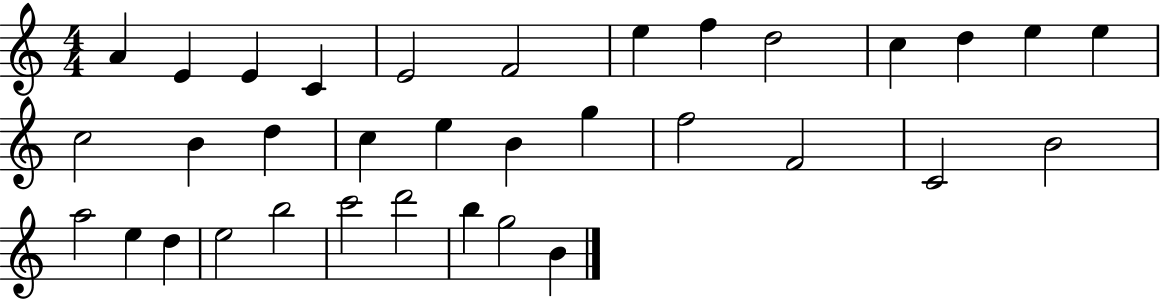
{
  \clef treble
  \numericTimeSignature
  \time 4/4
  \key c \major
  a'4 e'4 e'4 c'4 | e'2 f'2 | e''4 f''4 d''2 | c''4 d''4 e''4 e''4 | \break c''2 b'4 d''4 | c''4 e''4 b'4 g''4 | f''2 f'2 | c'2 b'2 | \break a''2 e''4 d''4 | e''2 b''2 | c'''2 d'''2 | b''4 g''2 b'4 | \break \bar "|."
}